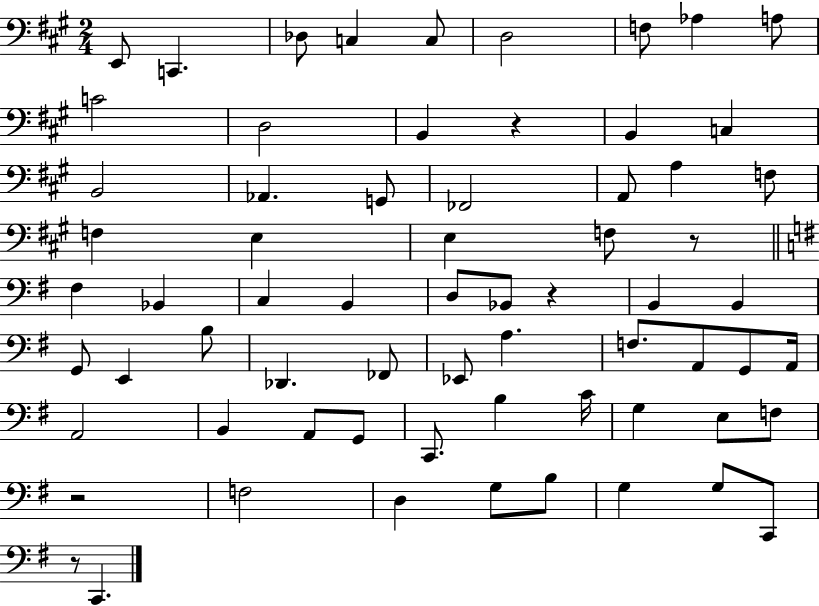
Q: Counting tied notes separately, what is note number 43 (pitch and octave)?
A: G2